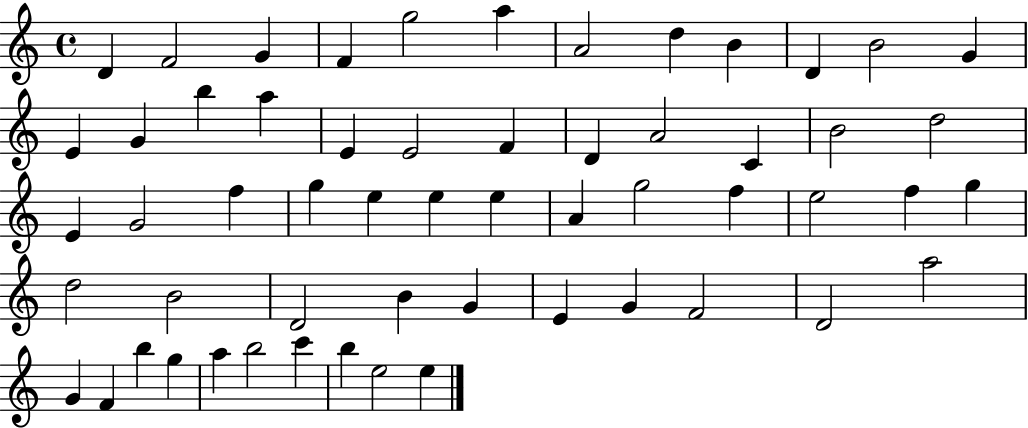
D4/q F4/h G4/q F4/q G5/h A5/q A4/h D5/q B4/q D4/q B4/h G4/q E4/q G4/q B5/q A5/q E4/q E4/h F4/q D4/q A4/h C4/q B4/h D5/h E4/q G4/h F5/q G5/q E5/q E5/q E5/q A4/q G5/h F5/q E5/h F5/q G5/q D5/h B4/h D4/h B4/q G4/q E4/q G4/q F4/h D4/h A5/h G4/q F4/q B5/q G5/q A5/q B5/h C6/q B5/q E5/h E5/q